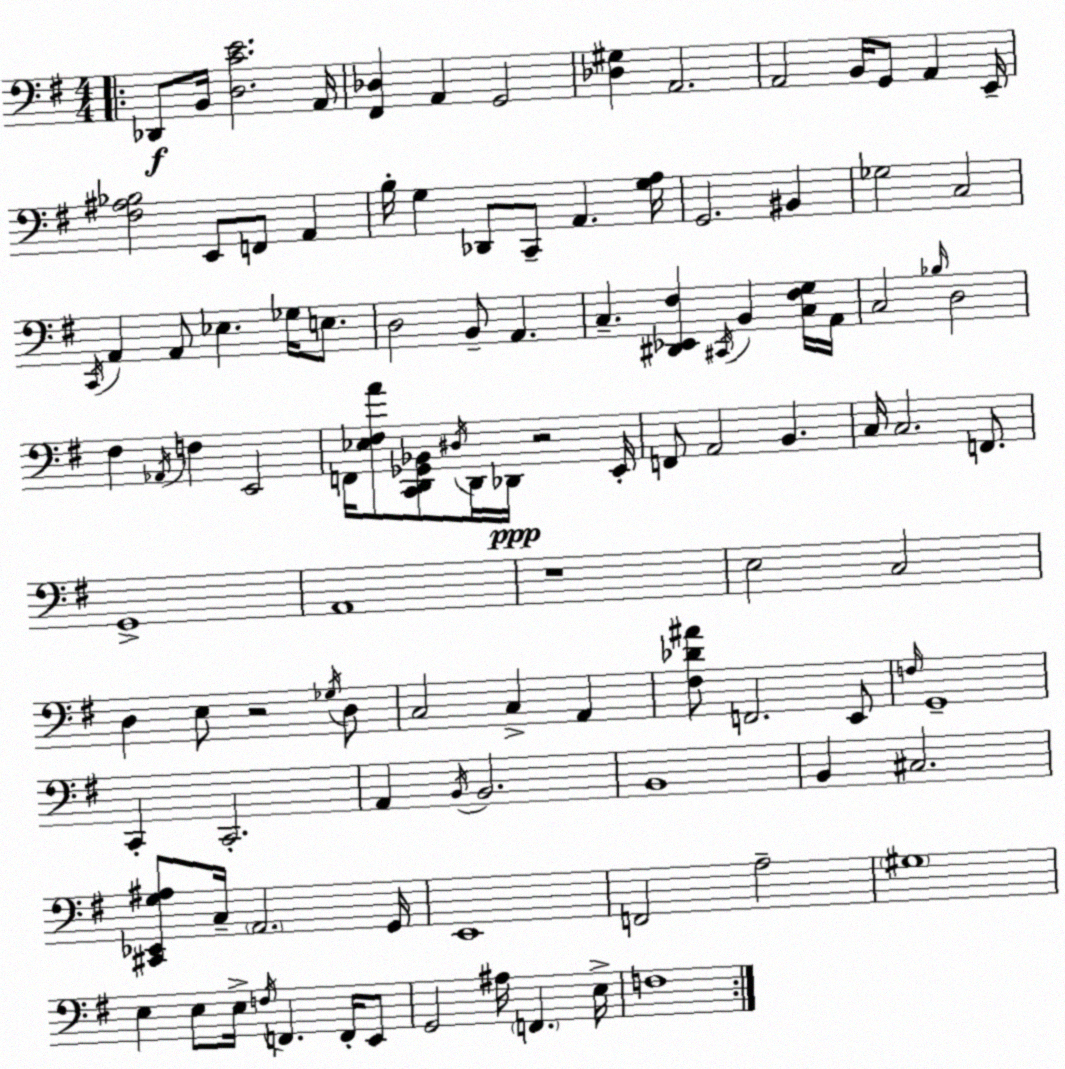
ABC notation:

X:1
T:
M:4/4
L:1/8
K:Em clef=bass
|: !f!_D,, B,,/2 [=D,CE]6 A,,/2 | [F,,_D,]2 A,,2 G,,4 | [_D,^G,]2 A,,6 | A,,4 B,,/2 G,, A,,2 !tenuto!E,,/2 |
[F,^A,_B,]4 E,, =F,, =A,,2 | .B,/2 G,2 _D,, !tenuto!C,, A,,3 [G,A,]/2 | G,,6 ^B,,2 | _G,4 C,4 |
{/C,,/2} A,,2 A,, _E,3 _G,/2 =E,3/2 | D,4 !tenuto!B,, A,,3 | !tenuto!C,3 [^D,,_E,,F,]2 {/^C,,/2} B,,2 [=C,F,G,]/2 A,,/2 | C,4 {_B,/2} D,4 |
F,2 {/_A,,/2} =F,2 E,,4 | =F,,/2 [_E,^F,A] [C,,D,,_G,,_B,,] {/^D,/2} =D,,/2 !ppp!_D,,/2 z4 .=E,,/2 | =F,, A,,4 B,,3 | C,/2 C,6 =F,,3/2 |
!accent!G,,8 | A,,8 | z8 | E,4 C,4 |
D,2 E, z4 {/_G,/2} D, | C,4 !accent!C,2 A,,2 | [F,_D^A] =F,,6 E,, | {=F,/2} !tenuto!G,,8 |
.C,,2 .C,,6 | A,,2 {/B,,/2} B,,6 | B,,8 | B,,2 ^C,6 |
[^C,,_E,,G,^A,] !tenuto!=C,/2 =A,,6 G,,/2 | E,,8 | =F,,4 !tenuto!A,4 | ^G,8 |
E,2 E, !accent!E,/2 {/=F,/2} =F,,3 .=F,,/2 E,, | G,,4 ^A,/2 =F,,3 !accent!E,/2 | =F,8 :|